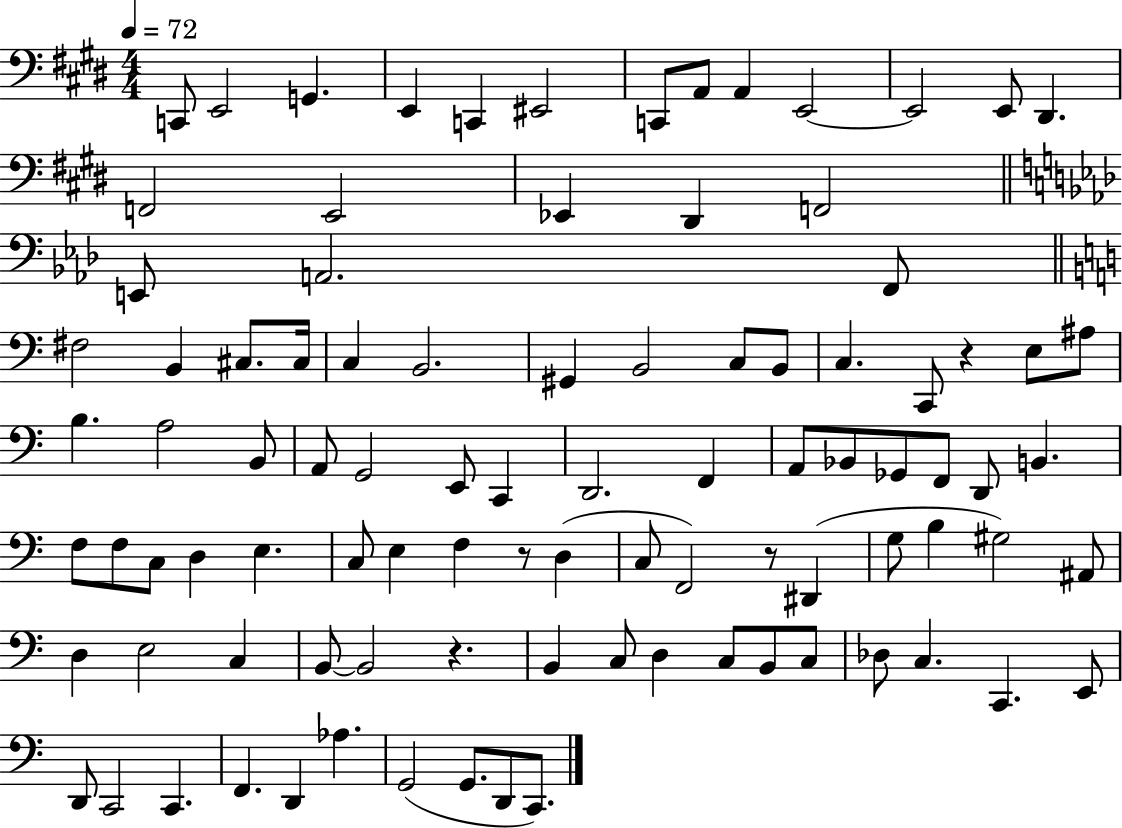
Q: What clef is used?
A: bass